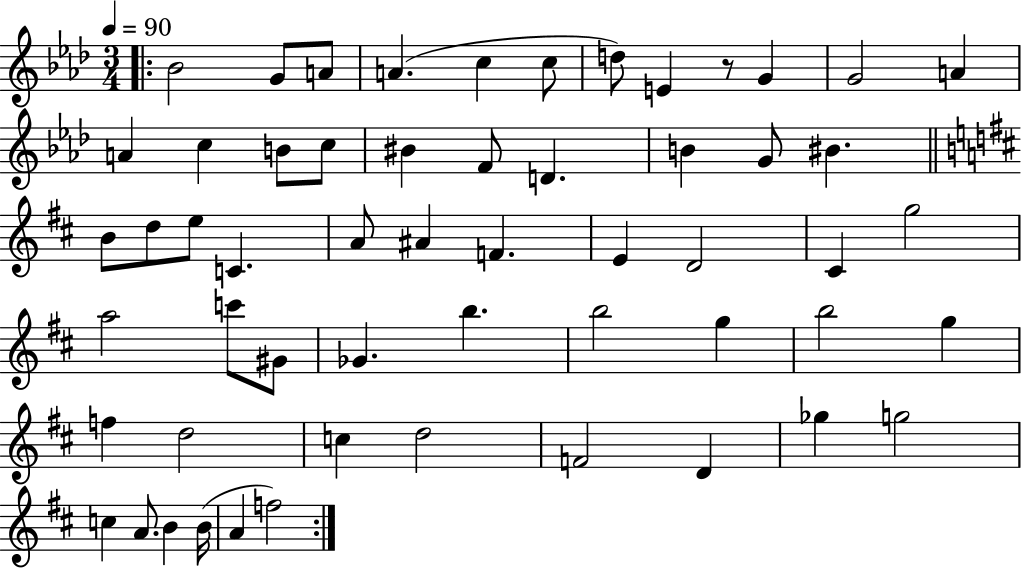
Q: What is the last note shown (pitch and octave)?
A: F5